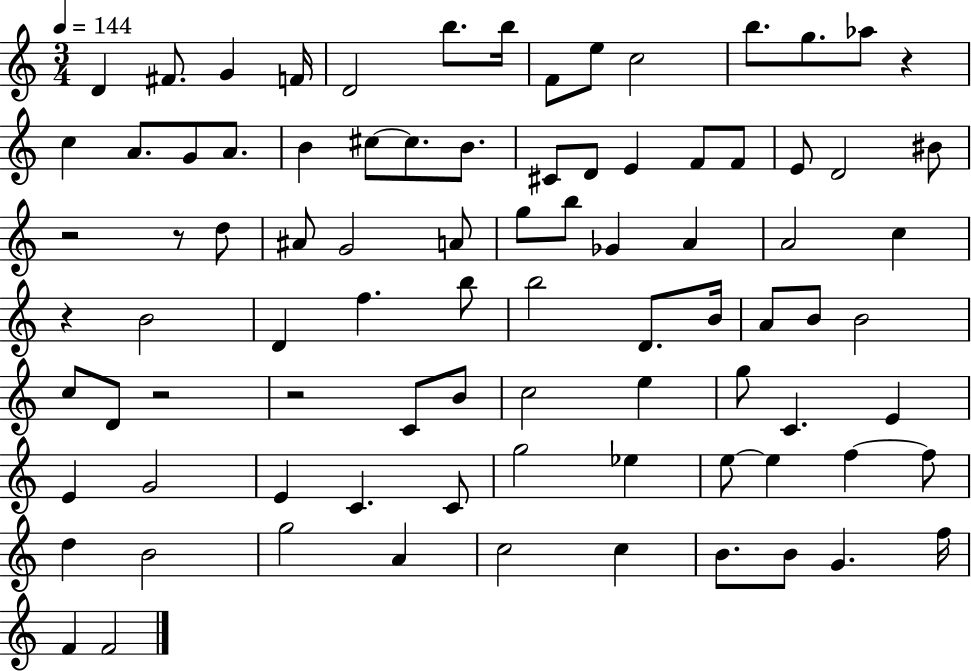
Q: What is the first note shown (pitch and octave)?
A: D4